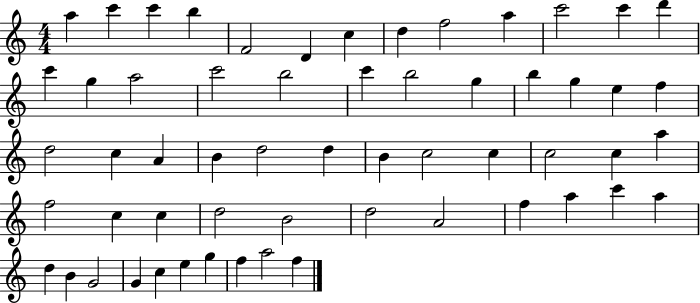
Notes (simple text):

A5/q C6/q C6/q B5/q F4/h D4/q C5/q D5/q F5/h A5/q C6/h C6/q D6/q C6/q G5/q A5/h C6/h B5/h C6/q B5/h G5/q B5/q G5/q E5/q F5/q D5/h C5/q A4/q B4/q D5/h D5/q B4/q C5/h C5/q C5/h C5/q A5/q F5/h C5/q C5/q D5/h B4/h D5/h A4/h F5/q A5/q C6/q A5/q D5/q B4/q G4/h G4/q C5/q E5/q G5/q F5/q A5/h F5/q